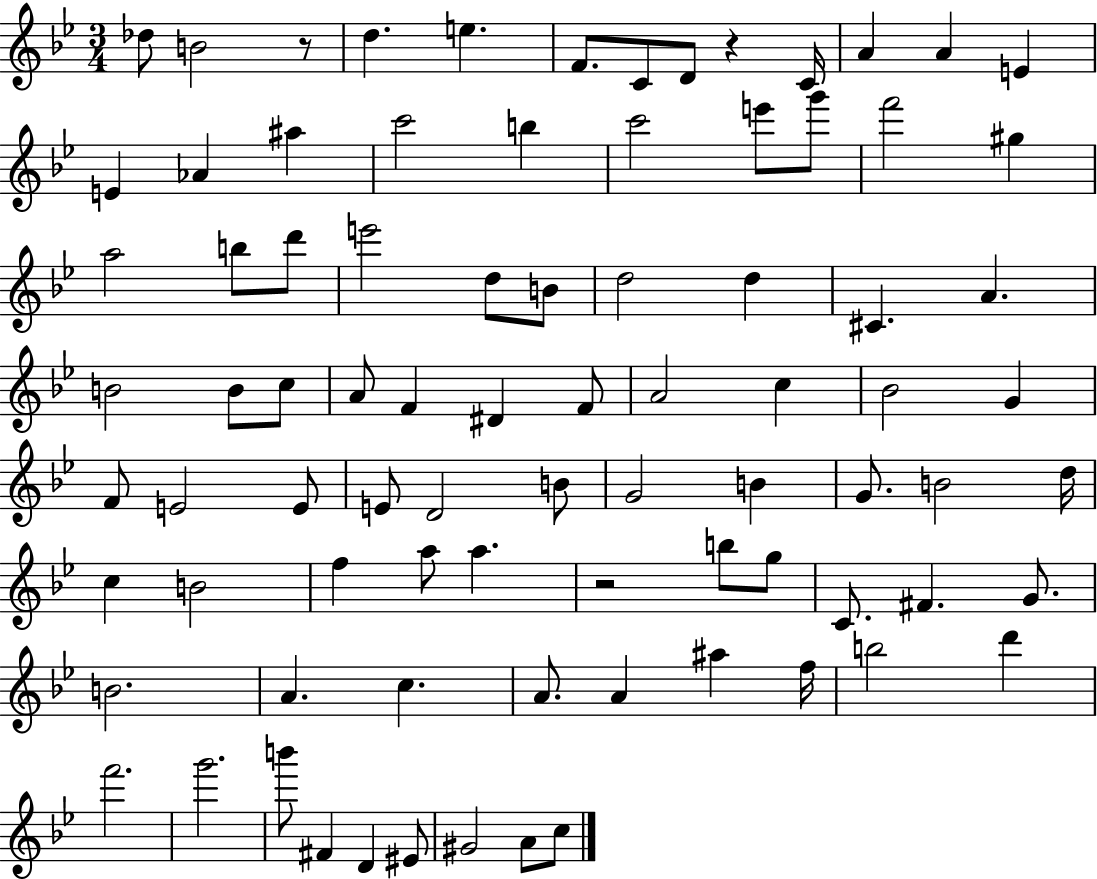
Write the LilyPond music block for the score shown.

{
  \clef treble
  \numericTimeSignature
  \time 3/4
  \key bes \major
  des''8 b'2 r8 | d''4. e''4. | f'8. c'8 d'8 r4 c'16 | a'4 a'4 e'4 | \break e'4 aes'4 ais''4 | c'''2 b''4 | c'''2 e'''8 g'''8 | f'''2 gis''4 | \break a''2 b''8 d'''8 | e'''2 d''8 b'8 | d''2 d''4 | cis'4. a'4. | \break b'2 b'8 c''8 | a'8 f'4 dis'4 f'8 | a'2 c''4 | bes'2 g'4 | \break f'8 e'2 e'8 | e'8 d'2 b'8 | g'2 b'4 | g'8. b'2 d''16 | \break c''4 b'2 | f''4 a''8 a''4. | r2 b''8 g''8 | c'8. fis'4. g'8. | \break b'2. | a'4. c''4. | a'8. a'4 ais''4 f''16 | b''2 d'''4 | \break f'''2. | g'''2. | b'''8 fis'4 d'4 eis'8 | gis'2 a'8 c''8 | \break \bar "|."
}